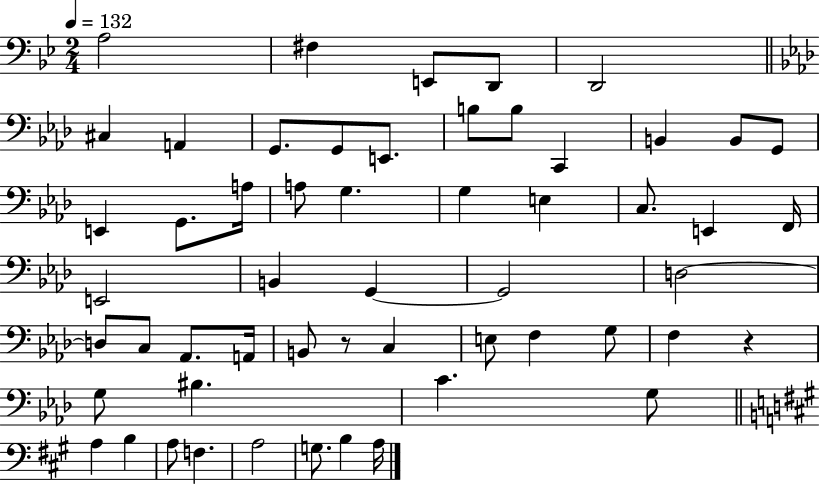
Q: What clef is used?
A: bass